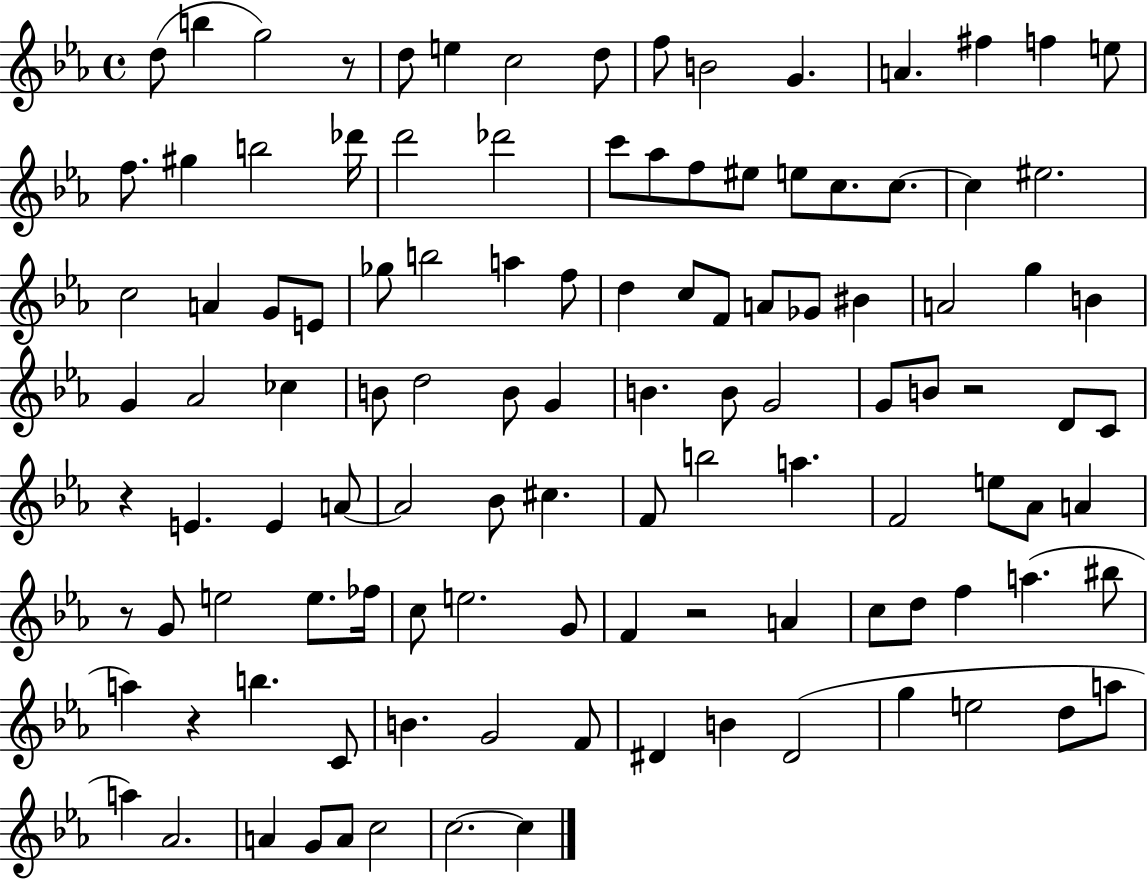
{
  \clef treble
  \time 4/4
  \defaultTimeSignature
  \key ees \major
  d''8( b''4 g''2) r8 | d''8 e''4 c''2 d''8 | f''8 b'2 g'4. | a'4. fis''4 f''4 e''8 | \break f''8. gis''4 b''2 des'''16 | d'''2 des'''2 | c'''8 aes''8 f''8 eis''8 e''8 c''8. c''8.~ | c''4 eis''2. | \break c''2 a'4 g'8 e'8 | ges''8 b''2 a''4 f''8 | d''4 c''8 f'8 a'8 ges'8 bis'4 | a'2 g''4 b'4 | \break g'4 aes'2 ces''4 | b'8 d''2 b'8 g'4 | b'4. b'8 g'2 | g'8 b'8 r2 d'8 c'8 | \break r4 e'4. e'4 a'8~ | a'2 bes'8 cis''4. | f'8 b''2 a''4. | f'2 e''8 aes'8 a'4 | \break r8 g'8 e''2 e''8. fes''16 | c''8 e''2. g'8 | f'4 r2 a'4 | c''8 d''8 f''4 a''4.( bis''8 | \break a''4) r4 b''4. c'8 | b'4. g'2 f'8 | dis'4 b'4 dis'2( | g''4 e''2 d''8 a''8 | \break a''4) aes'2. | a'4 g'8 a'8 c''2 | c''2.~ c''4 | \bar "|."
}